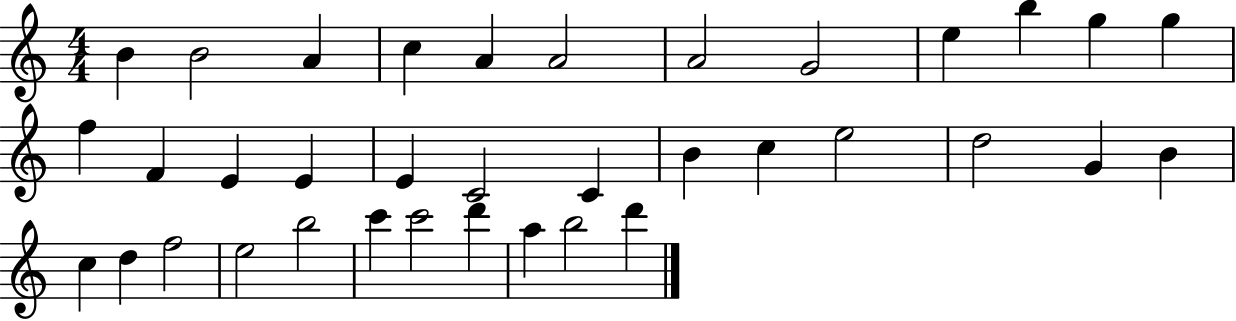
B4/q B4/h A4/q C5/q A4/q A4/h A4/h G4/h E5/q B5/q G5/q G5/q F5/q F4/q E4/q E4/q E4/q C4/h C4/q B4/q C5/q E5/h D5/h G4/q B4/q C5/q D5/q F5/h E5/h B5/h C6/q C6/h D6/q A5/q B5/h D6/q